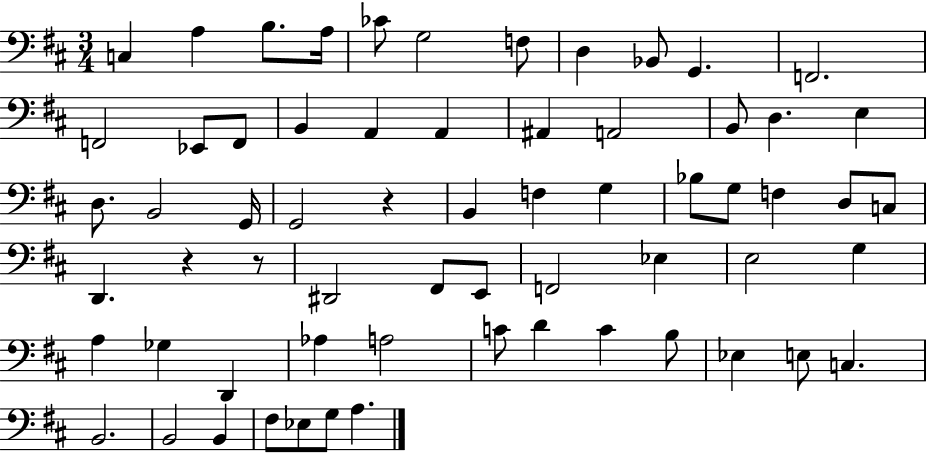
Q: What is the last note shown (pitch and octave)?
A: A3